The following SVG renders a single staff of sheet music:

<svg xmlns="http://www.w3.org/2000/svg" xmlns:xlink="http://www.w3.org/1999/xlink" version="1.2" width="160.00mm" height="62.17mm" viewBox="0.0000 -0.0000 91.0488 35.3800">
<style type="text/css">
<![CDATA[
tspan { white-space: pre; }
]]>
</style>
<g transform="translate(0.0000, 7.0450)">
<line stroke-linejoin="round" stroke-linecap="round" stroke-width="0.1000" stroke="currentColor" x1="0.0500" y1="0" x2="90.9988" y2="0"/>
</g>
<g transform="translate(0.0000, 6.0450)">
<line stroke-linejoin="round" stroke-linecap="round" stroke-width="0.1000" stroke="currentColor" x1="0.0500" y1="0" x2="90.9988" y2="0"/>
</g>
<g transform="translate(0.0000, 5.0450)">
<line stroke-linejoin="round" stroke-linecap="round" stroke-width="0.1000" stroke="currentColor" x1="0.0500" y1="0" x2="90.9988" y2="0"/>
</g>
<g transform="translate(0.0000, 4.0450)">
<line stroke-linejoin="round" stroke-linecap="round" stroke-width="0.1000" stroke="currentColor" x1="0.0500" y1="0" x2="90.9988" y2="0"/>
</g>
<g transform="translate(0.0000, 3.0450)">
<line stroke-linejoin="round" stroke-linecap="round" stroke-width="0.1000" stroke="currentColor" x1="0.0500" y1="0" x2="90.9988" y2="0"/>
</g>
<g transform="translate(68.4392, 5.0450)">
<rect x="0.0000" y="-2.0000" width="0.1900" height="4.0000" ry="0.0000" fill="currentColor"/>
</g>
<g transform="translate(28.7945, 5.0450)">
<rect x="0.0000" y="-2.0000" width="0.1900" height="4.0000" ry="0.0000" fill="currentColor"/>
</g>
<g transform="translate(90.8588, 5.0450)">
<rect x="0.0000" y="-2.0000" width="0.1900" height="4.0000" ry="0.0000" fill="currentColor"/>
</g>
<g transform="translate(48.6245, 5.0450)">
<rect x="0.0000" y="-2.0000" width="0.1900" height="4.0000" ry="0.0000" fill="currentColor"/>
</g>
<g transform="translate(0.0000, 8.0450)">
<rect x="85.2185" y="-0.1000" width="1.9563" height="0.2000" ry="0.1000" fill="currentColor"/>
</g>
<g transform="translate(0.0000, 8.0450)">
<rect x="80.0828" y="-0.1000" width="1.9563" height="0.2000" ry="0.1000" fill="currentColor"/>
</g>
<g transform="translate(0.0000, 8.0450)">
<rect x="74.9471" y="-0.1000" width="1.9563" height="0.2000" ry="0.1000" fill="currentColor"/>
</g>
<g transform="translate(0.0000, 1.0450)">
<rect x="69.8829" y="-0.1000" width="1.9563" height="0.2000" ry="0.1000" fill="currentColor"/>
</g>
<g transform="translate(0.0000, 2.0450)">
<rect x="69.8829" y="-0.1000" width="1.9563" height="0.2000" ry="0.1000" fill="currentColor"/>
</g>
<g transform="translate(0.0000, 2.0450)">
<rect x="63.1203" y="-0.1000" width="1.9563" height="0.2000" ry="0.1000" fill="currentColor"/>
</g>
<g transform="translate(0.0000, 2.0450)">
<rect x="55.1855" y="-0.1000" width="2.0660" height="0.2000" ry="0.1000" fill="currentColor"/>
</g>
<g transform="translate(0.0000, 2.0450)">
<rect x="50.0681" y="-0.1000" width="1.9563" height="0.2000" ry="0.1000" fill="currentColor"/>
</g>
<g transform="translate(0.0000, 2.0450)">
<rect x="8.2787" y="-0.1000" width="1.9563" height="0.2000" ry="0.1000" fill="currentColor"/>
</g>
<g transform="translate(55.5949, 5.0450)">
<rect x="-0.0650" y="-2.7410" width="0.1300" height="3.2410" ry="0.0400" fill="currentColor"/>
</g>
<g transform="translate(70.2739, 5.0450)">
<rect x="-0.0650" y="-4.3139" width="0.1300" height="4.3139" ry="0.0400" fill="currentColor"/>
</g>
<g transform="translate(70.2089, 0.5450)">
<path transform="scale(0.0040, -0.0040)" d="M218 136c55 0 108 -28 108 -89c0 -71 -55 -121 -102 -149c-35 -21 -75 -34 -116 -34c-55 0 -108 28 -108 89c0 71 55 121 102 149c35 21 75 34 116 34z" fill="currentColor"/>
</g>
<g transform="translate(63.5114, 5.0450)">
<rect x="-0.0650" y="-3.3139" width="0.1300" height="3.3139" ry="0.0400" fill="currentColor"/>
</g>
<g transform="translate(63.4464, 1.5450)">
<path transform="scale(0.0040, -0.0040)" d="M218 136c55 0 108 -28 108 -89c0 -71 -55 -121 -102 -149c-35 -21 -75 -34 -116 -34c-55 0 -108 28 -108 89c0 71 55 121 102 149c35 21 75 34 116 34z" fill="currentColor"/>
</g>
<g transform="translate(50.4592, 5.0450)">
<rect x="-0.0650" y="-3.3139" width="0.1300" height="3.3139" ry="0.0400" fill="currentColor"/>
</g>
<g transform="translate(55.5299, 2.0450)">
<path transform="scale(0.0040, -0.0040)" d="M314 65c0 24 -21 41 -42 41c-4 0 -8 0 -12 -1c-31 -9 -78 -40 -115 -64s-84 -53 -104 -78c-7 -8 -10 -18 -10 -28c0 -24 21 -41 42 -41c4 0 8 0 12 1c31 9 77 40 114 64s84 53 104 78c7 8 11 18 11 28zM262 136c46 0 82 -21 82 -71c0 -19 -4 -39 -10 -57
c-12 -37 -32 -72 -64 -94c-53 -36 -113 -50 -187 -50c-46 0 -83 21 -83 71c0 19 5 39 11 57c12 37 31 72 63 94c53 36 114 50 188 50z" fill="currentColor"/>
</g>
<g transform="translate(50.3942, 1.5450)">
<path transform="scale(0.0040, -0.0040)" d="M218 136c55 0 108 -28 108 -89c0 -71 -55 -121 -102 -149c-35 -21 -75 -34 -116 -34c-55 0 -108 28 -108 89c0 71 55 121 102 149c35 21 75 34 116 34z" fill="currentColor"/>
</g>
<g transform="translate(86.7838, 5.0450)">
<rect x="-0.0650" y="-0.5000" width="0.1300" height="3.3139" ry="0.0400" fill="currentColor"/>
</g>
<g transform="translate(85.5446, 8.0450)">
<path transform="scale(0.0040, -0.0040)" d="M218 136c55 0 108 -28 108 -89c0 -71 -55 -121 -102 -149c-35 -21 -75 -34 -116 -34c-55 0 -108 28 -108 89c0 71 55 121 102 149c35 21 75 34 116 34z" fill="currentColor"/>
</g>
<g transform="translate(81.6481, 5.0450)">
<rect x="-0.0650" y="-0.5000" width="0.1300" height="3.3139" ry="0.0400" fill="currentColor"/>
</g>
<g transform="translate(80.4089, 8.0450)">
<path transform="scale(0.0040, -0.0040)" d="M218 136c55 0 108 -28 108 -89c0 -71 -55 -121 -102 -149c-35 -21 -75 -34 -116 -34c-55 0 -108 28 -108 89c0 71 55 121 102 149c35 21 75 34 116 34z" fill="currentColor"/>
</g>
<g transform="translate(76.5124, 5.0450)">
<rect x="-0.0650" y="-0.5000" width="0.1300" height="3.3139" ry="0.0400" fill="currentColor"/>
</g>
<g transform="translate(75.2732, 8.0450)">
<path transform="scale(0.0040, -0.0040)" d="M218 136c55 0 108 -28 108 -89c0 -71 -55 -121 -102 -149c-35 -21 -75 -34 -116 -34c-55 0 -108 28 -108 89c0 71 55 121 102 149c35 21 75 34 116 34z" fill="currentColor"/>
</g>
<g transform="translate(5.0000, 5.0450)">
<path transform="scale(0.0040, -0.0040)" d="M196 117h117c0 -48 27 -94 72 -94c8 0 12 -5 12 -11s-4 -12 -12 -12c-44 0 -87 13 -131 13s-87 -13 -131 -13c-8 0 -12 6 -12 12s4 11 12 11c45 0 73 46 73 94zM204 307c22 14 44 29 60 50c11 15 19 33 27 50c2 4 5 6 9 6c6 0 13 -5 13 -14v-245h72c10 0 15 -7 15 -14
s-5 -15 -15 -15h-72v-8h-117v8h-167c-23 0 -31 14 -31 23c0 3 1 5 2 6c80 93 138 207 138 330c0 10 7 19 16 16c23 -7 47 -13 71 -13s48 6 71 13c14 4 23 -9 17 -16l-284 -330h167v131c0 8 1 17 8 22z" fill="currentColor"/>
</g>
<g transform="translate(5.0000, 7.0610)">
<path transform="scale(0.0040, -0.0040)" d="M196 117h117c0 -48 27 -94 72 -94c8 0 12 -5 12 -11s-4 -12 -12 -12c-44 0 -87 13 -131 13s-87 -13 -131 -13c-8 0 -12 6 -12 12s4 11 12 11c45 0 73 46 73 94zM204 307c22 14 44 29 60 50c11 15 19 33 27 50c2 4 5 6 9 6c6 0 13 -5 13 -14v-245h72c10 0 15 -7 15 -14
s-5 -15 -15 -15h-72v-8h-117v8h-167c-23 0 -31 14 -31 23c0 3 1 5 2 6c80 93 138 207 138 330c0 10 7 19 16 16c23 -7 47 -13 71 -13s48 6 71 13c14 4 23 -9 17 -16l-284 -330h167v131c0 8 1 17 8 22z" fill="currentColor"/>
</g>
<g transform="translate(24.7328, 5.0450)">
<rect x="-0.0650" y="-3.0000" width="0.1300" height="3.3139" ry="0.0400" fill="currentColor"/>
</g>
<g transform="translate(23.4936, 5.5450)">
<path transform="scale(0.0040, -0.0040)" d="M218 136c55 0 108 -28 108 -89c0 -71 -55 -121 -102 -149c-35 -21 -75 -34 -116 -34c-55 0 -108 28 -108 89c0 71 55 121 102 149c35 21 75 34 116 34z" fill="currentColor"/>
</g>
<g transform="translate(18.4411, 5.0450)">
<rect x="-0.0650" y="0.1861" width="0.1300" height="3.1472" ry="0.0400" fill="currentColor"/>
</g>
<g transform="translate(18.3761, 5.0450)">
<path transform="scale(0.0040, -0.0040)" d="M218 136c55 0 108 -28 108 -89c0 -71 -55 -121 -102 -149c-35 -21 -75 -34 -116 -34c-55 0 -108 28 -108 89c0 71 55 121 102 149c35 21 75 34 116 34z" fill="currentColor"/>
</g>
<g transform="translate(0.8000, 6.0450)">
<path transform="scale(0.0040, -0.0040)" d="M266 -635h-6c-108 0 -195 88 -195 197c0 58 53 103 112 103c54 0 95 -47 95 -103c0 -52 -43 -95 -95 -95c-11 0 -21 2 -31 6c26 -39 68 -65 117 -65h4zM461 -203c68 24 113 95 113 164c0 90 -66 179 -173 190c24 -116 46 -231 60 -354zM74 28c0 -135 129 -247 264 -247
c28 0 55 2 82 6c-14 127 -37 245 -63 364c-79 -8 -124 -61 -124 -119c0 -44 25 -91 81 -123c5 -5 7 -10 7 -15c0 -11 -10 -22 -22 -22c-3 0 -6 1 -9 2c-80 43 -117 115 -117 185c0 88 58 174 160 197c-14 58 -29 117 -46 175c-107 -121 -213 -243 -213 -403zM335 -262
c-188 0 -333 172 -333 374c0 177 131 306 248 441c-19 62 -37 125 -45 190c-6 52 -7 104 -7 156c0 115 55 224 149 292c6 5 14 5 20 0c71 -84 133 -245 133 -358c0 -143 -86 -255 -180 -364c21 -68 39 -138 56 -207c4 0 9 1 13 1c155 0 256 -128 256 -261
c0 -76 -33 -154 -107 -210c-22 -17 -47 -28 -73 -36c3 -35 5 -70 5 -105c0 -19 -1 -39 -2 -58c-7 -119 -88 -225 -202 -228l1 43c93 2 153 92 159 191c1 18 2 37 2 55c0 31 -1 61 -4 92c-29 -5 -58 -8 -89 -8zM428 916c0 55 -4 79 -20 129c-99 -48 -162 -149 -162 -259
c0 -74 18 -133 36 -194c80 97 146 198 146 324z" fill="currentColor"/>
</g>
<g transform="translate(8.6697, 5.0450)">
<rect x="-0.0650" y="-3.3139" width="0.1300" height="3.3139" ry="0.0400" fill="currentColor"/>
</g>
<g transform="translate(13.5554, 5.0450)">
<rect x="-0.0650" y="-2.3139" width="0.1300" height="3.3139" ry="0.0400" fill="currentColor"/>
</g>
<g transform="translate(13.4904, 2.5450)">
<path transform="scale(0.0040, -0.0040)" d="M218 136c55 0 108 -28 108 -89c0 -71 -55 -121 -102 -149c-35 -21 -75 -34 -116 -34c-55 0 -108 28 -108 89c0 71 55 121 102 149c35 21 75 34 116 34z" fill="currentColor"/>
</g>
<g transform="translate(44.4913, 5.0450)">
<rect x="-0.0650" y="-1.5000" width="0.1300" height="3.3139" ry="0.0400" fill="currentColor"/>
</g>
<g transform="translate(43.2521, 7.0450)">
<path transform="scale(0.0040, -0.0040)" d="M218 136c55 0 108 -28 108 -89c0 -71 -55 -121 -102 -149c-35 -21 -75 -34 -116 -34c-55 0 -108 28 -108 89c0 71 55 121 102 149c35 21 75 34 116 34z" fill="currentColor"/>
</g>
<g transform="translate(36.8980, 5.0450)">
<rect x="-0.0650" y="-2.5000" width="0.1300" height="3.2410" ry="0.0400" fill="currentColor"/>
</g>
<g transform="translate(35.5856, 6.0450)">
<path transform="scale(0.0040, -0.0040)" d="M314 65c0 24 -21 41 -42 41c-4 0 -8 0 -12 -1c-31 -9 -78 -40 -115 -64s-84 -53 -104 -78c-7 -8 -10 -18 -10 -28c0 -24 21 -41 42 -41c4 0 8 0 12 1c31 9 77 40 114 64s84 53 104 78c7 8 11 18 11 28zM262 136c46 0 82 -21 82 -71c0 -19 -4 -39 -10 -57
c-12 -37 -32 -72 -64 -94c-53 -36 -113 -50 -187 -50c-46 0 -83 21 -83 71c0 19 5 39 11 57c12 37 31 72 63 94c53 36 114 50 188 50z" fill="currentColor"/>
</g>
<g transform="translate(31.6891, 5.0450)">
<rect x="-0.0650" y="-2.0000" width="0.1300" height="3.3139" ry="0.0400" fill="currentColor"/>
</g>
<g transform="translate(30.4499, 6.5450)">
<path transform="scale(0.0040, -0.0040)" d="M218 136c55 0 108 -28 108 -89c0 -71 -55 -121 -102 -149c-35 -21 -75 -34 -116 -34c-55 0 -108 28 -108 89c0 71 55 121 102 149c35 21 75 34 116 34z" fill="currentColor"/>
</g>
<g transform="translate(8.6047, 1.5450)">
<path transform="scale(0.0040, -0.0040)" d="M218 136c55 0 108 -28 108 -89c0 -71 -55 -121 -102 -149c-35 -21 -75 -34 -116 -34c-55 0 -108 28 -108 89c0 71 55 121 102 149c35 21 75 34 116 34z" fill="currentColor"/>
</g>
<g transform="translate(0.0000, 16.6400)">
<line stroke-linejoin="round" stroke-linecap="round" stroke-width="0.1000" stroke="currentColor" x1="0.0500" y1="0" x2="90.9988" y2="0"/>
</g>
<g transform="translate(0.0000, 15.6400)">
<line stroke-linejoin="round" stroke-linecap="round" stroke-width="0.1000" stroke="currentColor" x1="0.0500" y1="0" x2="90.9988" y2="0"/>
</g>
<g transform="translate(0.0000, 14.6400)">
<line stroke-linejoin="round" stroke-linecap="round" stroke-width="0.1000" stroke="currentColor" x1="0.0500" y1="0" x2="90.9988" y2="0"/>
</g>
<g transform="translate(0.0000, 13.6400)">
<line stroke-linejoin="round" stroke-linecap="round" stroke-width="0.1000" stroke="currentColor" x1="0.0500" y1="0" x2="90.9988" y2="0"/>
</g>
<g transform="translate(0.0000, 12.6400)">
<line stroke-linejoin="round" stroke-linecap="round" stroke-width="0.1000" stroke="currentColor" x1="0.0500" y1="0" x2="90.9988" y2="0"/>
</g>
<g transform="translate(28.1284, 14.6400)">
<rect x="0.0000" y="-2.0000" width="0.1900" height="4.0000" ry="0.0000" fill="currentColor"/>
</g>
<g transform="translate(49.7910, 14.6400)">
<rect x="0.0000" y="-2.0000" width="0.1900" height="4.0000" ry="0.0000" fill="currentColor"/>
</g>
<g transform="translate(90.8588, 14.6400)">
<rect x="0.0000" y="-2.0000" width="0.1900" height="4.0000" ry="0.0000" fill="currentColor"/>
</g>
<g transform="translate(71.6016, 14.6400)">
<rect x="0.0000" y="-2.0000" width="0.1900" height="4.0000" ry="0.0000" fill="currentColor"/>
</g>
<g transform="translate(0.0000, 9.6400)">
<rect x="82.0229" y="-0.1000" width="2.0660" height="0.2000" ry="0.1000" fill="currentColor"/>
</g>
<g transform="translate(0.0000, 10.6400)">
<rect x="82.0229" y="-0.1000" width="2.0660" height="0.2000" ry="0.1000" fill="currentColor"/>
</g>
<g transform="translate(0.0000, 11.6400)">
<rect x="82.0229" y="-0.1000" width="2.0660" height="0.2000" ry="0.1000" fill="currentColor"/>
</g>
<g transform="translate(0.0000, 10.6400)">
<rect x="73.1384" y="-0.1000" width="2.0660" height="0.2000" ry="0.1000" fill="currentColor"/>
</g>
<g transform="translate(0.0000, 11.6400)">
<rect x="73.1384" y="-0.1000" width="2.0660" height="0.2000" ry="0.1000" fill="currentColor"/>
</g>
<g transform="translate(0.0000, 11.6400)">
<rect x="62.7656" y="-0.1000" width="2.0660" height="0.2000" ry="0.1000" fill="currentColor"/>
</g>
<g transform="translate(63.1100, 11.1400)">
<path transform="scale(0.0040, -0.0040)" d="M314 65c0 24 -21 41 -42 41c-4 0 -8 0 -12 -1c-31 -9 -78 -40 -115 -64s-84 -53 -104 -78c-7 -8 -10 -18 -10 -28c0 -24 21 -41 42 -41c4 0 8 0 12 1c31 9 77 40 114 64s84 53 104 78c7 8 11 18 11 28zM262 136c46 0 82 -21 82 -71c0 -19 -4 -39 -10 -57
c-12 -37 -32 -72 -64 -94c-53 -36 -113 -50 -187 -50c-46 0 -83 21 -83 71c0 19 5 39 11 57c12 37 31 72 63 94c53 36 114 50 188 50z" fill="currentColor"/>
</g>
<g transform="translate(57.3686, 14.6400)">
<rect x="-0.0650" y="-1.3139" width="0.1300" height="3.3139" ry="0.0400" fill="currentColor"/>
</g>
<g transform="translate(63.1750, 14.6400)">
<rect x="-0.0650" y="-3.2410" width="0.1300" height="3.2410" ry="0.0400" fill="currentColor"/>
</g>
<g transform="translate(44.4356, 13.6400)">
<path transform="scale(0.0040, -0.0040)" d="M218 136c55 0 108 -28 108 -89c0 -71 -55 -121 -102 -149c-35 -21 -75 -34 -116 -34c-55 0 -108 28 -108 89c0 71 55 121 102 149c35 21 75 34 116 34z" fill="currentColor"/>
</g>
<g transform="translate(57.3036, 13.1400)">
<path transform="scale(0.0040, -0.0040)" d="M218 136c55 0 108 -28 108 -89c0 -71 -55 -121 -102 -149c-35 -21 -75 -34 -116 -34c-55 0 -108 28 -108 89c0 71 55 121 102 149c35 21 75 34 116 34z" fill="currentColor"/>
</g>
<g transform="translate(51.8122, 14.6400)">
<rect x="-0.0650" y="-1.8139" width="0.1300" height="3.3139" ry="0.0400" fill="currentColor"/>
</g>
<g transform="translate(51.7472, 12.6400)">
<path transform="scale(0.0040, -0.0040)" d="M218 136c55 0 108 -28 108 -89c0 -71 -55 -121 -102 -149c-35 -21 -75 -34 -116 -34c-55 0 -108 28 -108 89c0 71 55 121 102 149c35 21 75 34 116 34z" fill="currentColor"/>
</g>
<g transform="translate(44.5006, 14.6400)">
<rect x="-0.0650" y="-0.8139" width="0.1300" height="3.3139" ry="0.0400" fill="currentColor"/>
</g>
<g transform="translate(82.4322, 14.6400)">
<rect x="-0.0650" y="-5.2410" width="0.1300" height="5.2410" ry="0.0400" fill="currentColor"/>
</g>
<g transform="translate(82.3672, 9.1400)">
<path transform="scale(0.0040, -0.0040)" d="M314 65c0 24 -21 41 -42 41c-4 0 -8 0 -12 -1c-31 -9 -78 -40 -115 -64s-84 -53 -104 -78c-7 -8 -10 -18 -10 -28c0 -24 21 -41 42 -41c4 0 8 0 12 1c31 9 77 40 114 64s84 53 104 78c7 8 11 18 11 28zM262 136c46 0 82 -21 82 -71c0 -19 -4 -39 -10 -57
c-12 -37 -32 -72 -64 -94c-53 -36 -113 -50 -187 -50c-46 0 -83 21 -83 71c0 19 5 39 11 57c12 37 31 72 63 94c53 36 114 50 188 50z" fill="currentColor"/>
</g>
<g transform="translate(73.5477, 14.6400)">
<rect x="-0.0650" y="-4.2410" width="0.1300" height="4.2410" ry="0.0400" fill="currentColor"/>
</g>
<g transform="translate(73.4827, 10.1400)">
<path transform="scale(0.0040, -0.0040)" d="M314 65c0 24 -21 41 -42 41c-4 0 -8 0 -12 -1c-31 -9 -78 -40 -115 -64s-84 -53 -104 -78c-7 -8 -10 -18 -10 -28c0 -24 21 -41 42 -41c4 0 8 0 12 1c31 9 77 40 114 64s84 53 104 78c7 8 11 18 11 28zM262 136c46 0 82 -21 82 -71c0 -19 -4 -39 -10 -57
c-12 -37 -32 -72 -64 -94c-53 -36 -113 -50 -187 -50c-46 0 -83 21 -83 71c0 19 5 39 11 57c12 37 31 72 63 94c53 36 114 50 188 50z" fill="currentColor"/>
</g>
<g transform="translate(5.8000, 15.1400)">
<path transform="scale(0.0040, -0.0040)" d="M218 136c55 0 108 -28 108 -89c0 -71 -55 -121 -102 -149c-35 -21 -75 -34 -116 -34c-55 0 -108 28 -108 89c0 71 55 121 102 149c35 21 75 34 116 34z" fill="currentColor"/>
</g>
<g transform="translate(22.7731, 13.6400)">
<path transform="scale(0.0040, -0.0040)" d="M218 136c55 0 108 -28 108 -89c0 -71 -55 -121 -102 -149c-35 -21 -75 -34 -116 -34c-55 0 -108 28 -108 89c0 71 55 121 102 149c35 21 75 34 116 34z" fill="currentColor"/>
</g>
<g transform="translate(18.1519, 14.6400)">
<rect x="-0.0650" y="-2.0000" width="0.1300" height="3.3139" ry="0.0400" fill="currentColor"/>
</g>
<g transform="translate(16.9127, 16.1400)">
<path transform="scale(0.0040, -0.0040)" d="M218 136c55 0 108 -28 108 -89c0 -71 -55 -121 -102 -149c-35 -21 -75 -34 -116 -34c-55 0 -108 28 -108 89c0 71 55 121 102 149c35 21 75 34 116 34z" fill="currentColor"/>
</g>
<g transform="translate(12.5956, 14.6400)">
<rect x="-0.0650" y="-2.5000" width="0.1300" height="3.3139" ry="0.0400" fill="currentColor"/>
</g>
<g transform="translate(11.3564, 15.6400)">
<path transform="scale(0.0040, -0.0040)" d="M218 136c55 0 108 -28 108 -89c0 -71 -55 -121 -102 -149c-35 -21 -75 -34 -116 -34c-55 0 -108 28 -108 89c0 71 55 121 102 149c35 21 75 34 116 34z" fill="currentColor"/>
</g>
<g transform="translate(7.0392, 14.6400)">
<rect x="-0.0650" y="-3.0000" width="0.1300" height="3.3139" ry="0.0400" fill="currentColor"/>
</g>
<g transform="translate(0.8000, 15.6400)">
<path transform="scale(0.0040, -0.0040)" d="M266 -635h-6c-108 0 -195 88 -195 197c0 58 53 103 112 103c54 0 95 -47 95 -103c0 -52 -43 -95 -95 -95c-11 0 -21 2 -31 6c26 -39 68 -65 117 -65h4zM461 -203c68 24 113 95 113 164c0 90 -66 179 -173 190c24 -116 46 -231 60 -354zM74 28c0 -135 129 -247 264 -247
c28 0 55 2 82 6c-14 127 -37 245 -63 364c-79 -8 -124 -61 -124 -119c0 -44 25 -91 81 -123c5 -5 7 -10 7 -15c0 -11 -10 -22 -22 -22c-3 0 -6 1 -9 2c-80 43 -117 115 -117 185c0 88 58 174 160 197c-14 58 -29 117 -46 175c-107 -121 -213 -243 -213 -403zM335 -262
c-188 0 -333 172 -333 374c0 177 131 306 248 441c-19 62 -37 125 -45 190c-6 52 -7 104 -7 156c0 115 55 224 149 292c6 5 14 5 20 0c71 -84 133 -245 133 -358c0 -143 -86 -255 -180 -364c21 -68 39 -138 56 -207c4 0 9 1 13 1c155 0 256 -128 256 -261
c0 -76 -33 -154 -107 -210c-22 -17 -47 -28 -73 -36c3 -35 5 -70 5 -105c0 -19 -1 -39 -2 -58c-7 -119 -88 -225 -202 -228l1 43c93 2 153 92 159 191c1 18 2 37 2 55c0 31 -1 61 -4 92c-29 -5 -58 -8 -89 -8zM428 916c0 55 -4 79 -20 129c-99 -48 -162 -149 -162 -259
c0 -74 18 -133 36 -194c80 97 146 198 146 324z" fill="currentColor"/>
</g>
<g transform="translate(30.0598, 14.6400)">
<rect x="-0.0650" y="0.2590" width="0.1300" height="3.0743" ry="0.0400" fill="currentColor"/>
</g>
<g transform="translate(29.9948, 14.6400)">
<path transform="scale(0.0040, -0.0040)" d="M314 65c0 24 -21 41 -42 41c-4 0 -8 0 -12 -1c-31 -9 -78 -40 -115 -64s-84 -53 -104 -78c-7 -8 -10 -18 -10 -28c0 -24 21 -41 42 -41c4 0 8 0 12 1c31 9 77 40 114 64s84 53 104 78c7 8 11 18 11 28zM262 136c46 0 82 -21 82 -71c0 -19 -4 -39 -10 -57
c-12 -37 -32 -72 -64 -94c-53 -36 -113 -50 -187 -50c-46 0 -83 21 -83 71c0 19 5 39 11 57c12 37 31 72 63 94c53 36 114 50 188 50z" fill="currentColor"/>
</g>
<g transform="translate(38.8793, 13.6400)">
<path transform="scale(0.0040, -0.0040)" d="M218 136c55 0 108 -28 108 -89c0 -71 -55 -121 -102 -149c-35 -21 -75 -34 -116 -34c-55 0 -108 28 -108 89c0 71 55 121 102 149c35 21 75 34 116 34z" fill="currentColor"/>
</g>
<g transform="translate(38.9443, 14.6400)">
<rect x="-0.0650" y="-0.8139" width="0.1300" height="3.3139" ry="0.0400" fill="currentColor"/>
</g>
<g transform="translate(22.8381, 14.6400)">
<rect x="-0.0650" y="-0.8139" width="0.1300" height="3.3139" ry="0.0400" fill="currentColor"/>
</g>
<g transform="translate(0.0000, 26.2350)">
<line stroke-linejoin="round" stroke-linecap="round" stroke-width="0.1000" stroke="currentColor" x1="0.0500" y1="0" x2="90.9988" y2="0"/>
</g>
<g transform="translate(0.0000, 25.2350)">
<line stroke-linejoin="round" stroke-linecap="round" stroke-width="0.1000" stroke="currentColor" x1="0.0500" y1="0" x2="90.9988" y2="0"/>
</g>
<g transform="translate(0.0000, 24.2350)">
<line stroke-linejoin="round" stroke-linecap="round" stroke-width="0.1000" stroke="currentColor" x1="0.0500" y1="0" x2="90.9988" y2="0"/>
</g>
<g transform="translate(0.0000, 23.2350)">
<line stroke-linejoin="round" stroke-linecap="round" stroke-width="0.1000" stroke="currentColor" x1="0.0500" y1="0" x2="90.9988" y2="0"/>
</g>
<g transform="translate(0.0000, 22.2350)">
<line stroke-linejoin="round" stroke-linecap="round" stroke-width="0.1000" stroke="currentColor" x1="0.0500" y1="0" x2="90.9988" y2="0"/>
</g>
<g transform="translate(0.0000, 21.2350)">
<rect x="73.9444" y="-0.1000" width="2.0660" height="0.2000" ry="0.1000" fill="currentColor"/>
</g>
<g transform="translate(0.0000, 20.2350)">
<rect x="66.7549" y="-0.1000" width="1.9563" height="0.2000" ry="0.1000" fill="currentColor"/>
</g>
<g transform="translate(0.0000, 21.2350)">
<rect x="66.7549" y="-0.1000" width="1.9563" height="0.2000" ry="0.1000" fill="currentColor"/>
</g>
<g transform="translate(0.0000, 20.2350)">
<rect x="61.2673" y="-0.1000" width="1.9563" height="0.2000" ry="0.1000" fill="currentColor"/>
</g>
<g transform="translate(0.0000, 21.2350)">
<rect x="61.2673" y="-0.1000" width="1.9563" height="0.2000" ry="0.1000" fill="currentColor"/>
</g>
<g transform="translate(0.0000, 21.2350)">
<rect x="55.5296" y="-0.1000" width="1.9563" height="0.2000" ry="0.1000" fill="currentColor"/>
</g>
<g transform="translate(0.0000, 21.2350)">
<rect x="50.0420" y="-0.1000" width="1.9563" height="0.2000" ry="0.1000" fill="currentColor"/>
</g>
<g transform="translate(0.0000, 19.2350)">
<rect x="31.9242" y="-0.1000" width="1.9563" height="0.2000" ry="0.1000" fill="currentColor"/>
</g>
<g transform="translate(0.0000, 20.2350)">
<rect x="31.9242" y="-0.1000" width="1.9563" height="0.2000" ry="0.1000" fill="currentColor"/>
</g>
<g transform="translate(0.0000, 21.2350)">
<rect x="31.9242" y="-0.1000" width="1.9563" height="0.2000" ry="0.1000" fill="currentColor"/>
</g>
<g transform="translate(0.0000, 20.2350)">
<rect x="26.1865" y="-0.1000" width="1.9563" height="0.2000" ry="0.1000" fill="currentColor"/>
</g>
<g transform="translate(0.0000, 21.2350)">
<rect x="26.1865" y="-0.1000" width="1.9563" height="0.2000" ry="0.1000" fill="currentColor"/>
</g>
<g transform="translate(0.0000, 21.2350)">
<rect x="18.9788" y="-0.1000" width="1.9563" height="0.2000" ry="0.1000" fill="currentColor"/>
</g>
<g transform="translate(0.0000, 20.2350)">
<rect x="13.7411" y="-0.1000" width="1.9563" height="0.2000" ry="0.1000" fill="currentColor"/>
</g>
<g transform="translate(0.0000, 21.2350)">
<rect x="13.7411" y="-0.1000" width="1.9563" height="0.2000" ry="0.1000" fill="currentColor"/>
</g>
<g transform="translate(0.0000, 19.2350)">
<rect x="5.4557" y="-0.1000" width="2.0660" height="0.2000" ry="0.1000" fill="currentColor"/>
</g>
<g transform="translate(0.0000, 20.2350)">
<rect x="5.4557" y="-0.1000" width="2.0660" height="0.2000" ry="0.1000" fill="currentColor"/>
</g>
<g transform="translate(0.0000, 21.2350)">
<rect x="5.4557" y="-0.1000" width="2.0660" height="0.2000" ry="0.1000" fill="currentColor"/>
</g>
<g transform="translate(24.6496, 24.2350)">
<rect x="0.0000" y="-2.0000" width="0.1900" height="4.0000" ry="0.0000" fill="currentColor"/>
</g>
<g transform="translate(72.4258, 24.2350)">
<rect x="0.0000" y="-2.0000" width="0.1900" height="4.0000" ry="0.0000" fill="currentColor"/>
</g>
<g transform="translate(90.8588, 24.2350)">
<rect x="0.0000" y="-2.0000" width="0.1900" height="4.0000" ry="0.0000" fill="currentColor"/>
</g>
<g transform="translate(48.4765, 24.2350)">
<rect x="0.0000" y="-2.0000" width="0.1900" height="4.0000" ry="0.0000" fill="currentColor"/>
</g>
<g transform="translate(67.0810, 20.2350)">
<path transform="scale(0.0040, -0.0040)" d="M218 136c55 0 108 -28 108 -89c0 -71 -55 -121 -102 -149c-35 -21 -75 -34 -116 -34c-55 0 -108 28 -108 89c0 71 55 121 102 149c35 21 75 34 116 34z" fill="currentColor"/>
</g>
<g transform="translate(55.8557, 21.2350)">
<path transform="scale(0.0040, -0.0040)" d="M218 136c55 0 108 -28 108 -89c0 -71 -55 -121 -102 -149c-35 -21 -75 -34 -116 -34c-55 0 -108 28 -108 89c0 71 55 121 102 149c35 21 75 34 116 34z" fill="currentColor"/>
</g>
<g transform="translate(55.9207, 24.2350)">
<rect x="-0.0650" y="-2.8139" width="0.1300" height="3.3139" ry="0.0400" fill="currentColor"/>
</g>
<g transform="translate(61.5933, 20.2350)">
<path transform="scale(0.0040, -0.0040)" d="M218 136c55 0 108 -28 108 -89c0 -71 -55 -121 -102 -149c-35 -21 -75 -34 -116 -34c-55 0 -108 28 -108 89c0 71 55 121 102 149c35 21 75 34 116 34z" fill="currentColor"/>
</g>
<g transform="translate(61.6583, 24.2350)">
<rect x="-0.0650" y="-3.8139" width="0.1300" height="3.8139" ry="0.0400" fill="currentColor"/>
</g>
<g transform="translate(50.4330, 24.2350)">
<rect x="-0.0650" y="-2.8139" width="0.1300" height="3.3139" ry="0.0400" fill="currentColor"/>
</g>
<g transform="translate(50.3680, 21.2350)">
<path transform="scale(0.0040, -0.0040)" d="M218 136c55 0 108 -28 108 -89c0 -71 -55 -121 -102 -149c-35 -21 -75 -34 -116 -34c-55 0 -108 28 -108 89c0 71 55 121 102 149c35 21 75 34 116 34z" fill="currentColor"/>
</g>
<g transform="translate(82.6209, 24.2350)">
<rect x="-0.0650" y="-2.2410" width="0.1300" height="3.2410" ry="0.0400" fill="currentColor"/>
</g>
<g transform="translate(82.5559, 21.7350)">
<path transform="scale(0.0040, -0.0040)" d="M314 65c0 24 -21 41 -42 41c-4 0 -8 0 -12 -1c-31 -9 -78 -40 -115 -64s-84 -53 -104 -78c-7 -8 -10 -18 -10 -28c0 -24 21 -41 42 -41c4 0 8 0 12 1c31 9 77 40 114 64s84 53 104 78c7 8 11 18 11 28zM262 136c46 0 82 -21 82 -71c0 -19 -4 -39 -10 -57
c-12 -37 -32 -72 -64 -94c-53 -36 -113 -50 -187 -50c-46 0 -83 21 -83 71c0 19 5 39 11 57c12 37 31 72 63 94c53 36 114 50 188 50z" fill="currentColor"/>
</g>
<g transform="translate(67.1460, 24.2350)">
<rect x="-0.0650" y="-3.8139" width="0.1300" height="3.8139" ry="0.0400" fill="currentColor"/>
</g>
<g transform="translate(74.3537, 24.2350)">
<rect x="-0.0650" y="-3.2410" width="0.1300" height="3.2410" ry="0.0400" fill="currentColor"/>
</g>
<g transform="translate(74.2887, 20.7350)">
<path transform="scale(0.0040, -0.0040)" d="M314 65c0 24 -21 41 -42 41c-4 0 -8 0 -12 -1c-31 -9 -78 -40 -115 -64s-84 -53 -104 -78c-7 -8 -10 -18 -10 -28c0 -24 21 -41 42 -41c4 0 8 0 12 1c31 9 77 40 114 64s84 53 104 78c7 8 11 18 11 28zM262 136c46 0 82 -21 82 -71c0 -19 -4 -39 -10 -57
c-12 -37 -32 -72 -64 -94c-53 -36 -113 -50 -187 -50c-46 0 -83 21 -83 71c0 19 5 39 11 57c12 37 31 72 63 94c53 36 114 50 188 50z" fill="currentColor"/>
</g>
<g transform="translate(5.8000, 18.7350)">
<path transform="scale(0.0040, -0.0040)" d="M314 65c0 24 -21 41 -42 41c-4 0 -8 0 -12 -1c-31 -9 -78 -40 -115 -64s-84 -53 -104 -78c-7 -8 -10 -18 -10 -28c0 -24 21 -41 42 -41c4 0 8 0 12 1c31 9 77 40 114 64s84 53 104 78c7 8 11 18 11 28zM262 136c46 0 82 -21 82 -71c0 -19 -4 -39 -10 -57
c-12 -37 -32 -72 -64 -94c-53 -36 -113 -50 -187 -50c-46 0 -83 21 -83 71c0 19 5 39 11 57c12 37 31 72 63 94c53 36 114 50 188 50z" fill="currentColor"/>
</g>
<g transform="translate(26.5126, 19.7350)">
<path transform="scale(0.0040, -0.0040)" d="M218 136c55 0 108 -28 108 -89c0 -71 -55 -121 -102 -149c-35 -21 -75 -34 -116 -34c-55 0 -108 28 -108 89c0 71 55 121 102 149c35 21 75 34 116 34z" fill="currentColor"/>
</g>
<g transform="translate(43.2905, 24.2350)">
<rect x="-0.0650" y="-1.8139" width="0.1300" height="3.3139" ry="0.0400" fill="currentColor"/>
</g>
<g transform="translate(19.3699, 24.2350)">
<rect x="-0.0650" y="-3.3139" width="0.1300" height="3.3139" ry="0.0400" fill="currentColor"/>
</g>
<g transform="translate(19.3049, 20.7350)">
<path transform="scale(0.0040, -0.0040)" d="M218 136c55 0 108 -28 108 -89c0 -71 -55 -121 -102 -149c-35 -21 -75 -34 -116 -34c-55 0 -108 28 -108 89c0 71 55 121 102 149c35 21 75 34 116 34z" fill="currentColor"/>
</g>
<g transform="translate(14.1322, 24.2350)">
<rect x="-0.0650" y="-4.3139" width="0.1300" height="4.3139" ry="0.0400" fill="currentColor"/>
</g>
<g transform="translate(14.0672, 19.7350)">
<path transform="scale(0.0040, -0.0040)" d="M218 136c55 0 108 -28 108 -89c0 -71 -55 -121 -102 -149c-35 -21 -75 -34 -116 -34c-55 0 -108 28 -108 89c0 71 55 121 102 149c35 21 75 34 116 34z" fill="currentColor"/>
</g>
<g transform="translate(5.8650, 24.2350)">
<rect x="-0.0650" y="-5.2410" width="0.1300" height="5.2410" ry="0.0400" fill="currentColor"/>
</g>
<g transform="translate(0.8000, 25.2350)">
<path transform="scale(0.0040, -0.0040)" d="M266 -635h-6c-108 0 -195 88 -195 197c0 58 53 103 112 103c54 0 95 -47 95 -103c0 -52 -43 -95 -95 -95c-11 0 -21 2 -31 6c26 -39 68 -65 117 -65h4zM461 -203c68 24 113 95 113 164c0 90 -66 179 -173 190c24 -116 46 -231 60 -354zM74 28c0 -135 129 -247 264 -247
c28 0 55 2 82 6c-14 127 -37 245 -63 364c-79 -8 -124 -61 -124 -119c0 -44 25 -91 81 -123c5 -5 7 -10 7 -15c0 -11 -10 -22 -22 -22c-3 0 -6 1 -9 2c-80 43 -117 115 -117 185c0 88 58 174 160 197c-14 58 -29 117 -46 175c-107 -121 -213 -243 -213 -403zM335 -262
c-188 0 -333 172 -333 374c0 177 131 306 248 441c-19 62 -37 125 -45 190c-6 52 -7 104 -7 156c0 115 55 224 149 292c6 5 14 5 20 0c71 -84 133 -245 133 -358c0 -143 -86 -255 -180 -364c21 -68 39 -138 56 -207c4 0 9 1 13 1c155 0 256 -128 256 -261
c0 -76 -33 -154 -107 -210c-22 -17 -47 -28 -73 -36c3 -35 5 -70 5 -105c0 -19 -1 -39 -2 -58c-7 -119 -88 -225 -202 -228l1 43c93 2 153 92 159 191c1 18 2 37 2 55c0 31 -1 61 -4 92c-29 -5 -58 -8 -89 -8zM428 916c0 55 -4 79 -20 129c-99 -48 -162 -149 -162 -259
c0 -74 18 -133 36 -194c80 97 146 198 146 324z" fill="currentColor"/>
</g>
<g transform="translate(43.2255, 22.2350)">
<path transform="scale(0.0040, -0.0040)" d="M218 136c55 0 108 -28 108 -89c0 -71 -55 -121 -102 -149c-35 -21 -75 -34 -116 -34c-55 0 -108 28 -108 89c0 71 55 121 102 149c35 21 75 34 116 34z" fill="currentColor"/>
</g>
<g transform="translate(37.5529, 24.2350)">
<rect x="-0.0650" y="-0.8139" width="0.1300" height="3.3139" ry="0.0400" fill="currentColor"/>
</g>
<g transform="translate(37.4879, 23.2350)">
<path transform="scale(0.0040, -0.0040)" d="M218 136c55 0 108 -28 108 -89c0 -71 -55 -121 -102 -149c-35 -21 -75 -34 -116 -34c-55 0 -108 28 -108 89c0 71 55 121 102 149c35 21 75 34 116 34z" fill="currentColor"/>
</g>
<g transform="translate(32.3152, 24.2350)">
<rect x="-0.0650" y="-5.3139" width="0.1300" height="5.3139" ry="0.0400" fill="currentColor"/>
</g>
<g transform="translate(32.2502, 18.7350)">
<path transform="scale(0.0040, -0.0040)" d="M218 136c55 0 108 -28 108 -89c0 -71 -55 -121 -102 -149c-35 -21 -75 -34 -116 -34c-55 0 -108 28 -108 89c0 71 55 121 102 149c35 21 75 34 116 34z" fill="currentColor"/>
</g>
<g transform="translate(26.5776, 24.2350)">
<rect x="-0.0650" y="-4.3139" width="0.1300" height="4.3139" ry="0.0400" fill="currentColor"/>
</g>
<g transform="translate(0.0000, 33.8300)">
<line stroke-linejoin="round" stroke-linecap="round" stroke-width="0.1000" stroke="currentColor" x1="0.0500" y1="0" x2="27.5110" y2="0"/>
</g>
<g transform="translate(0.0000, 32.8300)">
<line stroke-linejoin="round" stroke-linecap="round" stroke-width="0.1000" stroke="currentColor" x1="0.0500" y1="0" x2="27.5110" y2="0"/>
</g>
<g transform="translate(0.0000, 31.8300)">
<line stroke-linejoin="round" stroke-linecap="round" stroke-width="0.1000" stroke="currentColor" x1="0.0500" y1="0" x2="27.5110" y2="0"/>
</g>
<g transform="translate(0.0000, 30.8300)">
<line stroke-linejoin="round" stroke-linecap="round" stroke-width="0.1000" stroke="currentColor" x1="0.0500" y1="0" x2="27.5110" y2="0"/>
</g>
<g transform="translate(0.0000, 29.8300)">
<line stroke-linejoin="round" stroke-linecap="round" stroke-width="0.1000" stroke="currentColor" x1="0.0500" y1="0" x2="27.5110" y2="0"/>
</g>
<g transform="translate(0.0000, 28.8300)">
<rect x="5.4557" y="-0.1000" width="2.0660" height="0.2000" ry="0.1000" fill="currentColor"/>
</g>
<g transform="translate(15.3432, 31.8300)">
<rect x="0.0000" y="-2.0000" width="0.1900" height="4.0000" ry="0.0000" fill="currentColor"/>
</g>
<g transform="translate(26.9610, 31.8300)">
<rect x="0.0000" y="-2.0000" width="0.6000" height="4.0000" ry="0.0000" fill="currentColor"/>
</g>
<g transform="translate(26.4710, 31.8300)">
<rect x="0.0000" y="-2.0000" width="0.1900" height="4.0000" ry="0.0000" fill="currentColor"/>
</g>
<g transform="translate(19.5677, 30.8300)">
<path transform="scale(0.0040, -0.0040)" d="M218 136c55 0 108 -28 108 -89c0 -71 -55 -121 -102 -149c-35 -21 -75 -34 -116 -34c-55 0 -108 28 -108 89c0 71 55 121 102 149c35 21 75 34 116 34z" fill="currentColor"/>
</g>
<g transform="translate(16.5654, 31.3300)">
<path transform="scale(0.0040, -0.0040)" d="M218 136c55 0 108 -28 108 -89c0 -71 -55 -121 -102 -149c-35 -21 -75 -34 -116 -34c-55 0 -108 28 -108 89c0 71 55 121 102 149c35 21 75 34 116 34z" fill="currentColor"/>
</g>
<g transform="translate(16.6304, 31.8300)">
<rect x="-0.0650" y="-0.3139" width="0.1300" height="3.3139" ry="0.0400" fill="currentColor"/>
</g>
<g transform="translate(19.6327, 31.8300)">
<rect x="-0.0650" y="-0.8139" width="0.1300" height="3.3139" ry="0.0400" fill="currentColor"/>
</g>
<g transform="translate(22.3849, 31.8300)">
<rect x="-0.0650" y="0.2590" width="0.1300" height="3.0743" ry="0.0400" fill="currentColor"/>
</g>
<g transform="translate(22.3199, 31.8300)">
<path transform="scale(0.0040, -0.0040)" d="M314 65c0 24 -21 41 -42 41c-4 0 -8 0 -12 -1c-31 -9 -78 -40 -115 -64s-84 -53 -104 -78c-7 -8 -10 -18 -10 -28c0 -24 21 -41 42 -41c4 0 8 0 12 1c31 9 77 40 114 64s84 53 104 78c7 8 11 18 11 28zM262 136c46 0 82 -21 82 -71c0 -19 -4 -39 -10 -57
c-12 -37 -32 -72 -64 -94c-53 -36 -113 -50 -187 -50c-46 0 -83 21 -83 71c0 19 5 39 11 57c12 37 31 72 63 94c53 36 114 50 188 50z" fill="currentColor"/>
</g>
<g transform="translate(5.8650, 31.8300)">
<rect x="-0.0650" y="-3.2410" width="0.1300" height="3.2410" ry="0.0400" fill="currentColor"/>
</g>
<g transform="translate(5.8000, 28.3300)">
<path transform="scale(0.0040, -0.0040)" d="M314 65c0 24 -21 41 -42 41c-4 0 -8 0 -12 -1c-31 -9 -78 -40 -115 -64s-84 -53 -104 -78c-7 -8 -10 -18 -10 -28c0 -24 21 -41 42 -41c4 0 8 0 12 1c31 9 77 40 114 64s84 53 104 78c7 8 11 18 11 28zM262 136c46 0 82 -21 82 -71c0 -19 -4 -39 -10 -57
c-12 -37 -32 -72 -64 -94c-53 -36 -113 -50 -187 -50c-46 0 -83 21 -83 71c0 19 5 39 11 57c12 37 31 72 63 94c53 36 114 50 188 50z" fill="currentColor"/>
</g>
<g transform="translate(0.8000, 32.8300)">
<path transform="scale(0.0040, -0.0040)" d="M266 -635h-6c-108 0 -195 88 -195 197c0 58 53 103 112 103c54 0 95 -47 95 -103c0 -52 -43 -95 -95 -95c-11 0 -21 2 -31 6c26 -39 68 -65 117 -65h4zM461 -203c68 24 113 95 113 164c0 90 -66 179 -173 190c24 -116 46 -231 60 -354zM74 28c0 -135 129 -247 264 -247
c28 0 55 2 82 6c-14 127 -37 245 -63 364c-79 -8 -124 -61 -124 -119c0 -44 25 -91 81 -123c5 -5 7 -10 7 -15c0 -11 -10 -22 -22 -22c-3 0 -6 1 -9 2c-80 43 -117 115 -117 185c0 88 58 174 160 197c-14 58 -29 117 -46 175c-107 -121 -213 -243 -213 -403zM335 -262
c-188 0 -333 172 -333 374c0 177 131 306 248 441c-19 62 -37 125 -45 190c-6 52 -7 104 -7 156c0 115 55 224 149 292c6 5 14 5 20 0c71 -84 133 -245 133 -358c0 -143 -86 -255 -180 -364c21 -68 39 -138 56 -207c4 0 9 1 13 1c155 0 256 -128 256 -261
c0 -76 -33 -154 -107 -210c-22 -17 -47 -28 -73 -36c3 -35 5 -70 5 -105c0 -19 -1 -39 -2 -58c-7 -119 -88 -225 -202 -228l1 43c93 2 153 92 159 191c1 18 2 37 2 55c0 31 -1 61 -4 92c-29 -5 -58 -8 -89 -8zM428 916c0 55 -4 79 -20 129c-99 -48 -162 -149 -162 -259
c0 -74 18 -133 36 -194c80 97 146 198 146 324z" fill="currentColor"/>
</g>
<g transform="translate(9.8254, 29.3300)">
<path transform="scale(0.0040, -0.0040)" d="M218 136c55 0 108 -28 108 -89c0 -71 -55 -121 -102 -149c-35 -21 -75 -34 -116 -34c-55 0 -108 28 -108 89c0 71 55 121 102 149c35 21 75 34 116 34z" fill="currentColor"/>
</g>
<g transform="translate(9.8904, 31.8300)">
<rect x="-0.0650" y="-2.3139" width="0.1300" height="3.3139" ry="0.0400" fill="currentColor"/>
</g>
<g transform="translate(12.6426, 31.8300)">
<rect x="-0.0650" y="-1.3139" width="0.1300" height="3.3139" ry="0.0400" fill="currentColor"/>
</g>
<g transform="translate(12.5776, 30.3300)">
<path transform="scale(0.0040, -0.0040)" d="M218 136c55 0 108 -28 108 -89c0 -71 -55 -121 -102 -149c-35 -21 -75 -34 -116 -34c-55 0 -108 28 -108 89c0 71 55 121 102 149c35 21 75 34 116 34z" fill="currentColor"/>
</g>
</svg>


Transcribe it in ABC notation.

X:1
T:
M:4/4
L:1/8
K:C
b2 g2 B2 A2 | F2 G4 E2 | b2 a4 b2 | d'2 C2 C2 C2 |
A2 G2 F2 d2 | B4 d2 d2 | f2 e2 b4 | d'4 f'4 |
f'4 d'2 b2 | d'2 f'2 d2 f2 | a2 a2 c'2 c'2 | b4 g4 |
b4 g2 e2 | c2 d2 B4 |]